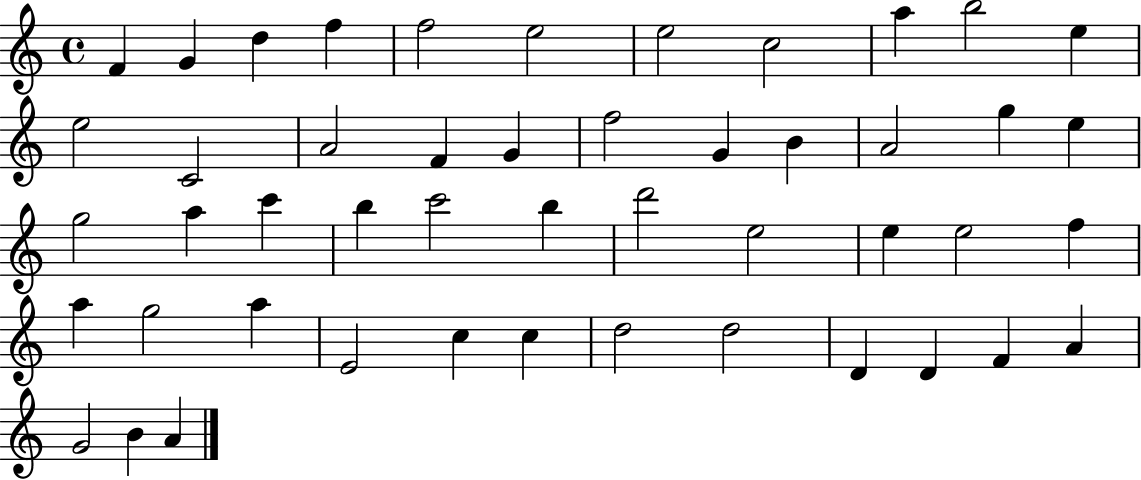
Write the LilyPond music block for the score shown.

{
  \clef treble
  \time 4/4
  \defaultTimeSignature
  \key c \major
  f'4 g'4 d''4 f''4 | f''2 e''2 | e''2 c''2 | a''4 b''2 e''4 | \break e''2 c'2 | a'2 f'4 g'4 | f''2 g'4 b'4 | a'2 g''4 e''4 | \break g''2 a''4 c'''4 | b''4 c'''2 b''4 | d'''2 e''2 | e''4 e''2 f''4 | \break a''4 g''2 a''4 | e'2 c''4 c''4 | d''2 d''2 | d'4 d'4 f'4 a'4 | \break g'2 b'4 a'4 | \bar "|."
}